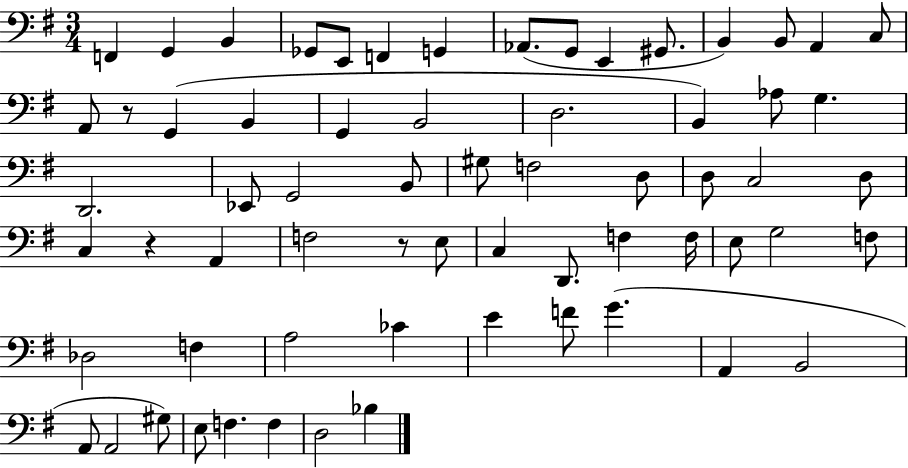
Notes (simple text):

F2/q G2/q B2/q Gb2/e E2/e F2/q G2/q Ab2/e. G2/e E2/q G#2/e. B2/q B2/e A2/q C3/e A2/e R/e G2/q B2/q G2/q B2/h D3/h. B2/q Ab3/e G3/q. D2/h. Eb2/e G2/h B2/e G#3/e F3/h D3/e D3/e C3/h D3/e C3/q R/q A2/q F3/h R/e E3/e C3/q D2/e. F3/q F3/s E3/e G3/h F3/e Db3/h F3/q A3/h Cb4/q E4/q F4/e G4/q. A2/q B2/h A2/e A2/h G#3/e E3/e F3/q. F3/q D3/h Bb3/q